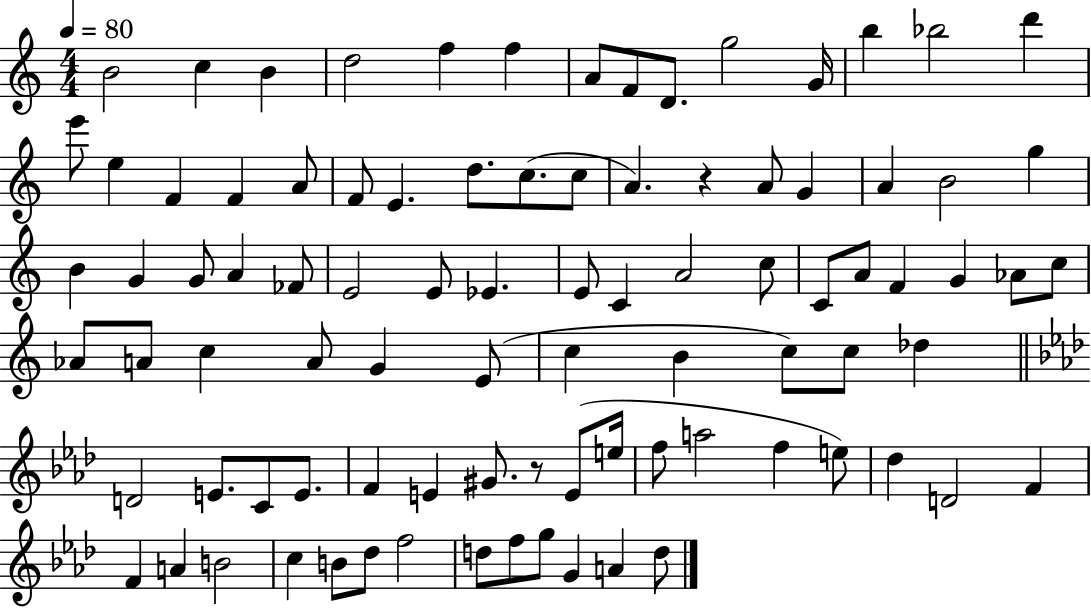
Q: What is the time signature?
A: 4/4